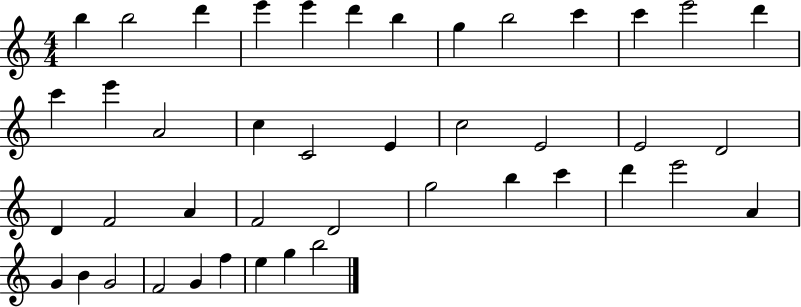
B5/q B5/h D6/q E6/q E6/q D6/q B5/q G5/q B5/h C6/q C6/q E6/h D6/q C6/q E6/q A4/h C5/q C4/h E4/q C5/h E4/h E4/h D4/h D4/q F4/h A4/q F4/h D4/h G5/h B5/q C6/q D6/q E6/h A4/q G4/q B4/q G4/h F4/h G4/q F5/q E5/q G5/q B5/h